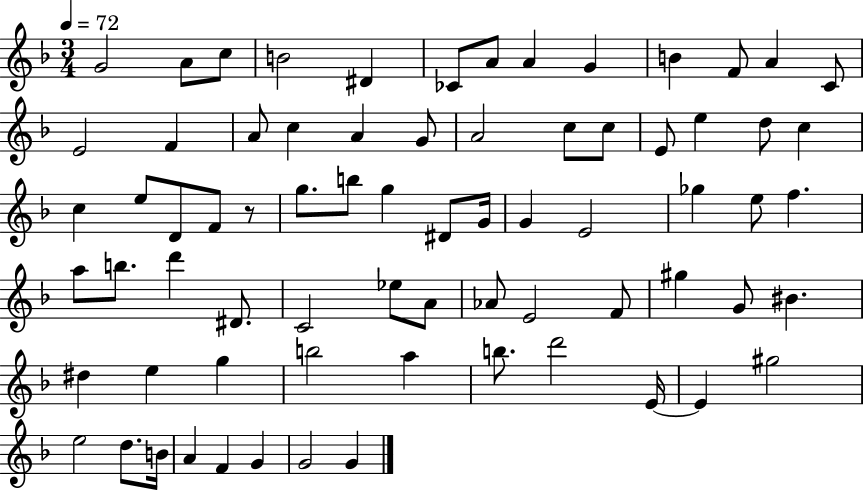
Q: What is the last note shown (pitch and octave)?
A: G4